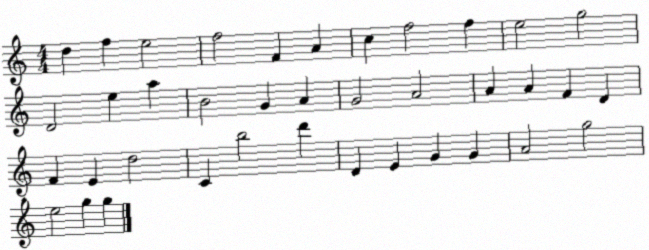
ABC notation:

X:1
T:
M:4/4
L:1/8
K:C
d2 f2 e4 | f4 F2 A2 | c2 f4 f2 | e4 g4 |
D4 e2 a2 | B4 G2 A2 | G4 A4 | A2 A2 F2 D2 |
F2 E2 d4 | C2 b4 d'2 | D2 E2 G2 G2 | A4 g4 |
e4 g2 g2 |]